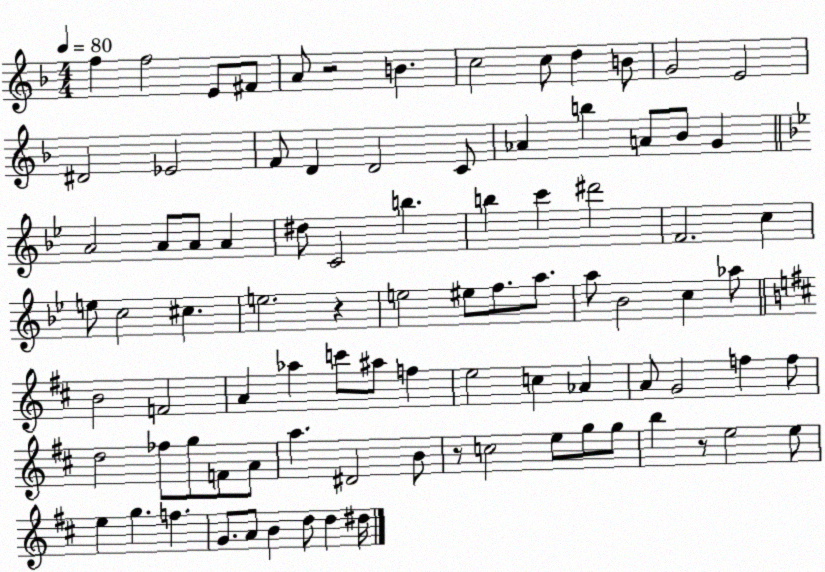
X:1
T:
M:4/4
L:1/8
Q:1/4=80
K:F
f2 f4 E ^F | A z4 =B3 | c4 c d2 =B | G4 E4 |
^D4 _E4 | F D2 D4 C | _A2 =b2 =A _B G2 ||
K:Bb
A4 A A A2 | ^d C4 =b3 | =b2 c'2 ^d'4 | F6 c2 |
=e c4 ^c3 | =e6 z2 | =e4 ^e f3/2 a3/2 | a B4 c2 _a ||
K:D
B4 =F4 | A2 _a2 =c' ^a =f2 | e4 =c2 _A2 | A G4 =f2 =f |
d4 _f g =F A | a3 ^D4 B | z =c4 e g g | b2 z e4 e |
e2 g3 =f3 | G3/2 A B2 d d2 ^d/2 |]